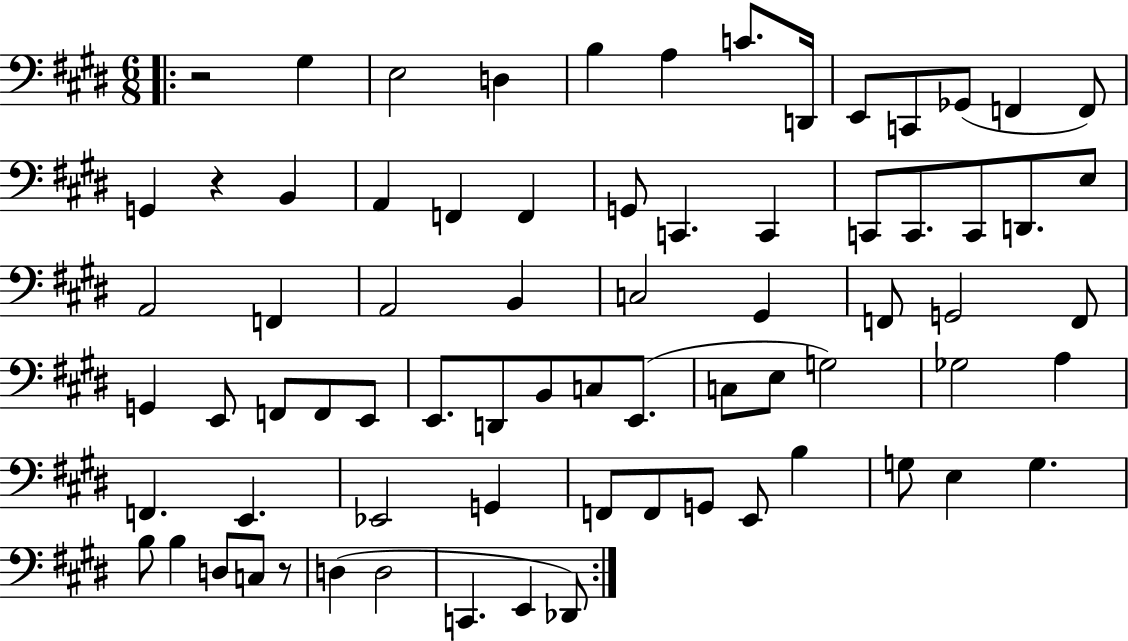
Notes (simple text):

R/h G#3/q E3/h D3/q B3/q A3/q C4/e. D2/s E2/e C2/e Gb2/e F2/q F2/e G2/q R/q B2/q A2/q F2/q F2/q G2/e C2/q. C2/q C2/e C2/e. C2/e D2/e. E3/e A2/h F2/q A2/h B2/q C3/h G#2/q F2/e G2/h F2/e G2/q E2/e F2/e F2/e E2/e E2/e. D2/e B2/e C3/e E2/e. C3/e E3/e G3/h Gb3/h A3/q F2/q. E2/q. Eb2/h G2/q F2/e F2/e G2/e E2/e B3/q G3/e E3/q G3/q. B3/e B3/q D3/e C3/e R/e D3/q D3/h C2/q. E2/q Db2/e